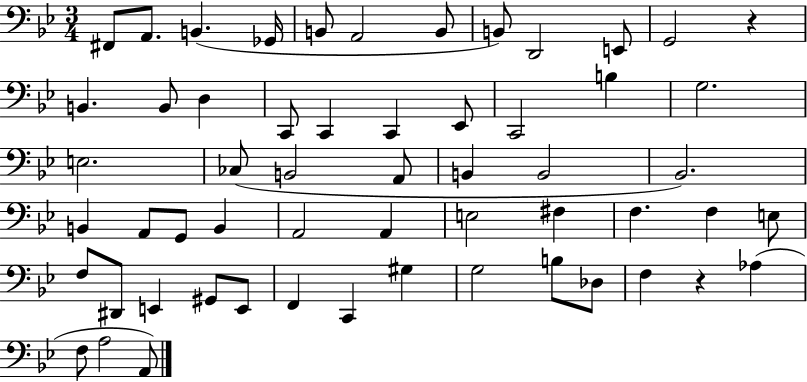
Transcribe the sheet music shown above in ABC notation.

X:1
T:
M:3/4
L:1/8
K:Bb clef=bass
^F,, A,,3/2 (=B,,3 _G,,/2 | =B,, A,,4 =B,, | =B,,) D,,4 =E,, | G,,4 z2 |
=B,,3 =B,, D,2 | C,, C,,2 C,,2 E,, | C,,4 =B,2 | G,6 |
=E,6 | (_C, =B,,4 A,, | =B,,2 =B,,4 | B,,6) |
=B,,2 A,, G,, =B,,2 | A,,4 A,,2 | =E,4 ^F,2 | F,3 F,2 =E, |
F, ^D,, =E,,2 ^G,, =E,, | F,,2 C,,2 ^G,2 | G,4 =B, _D, | F,2 z2 (_A,2 |
F, A,4 A,,) |]